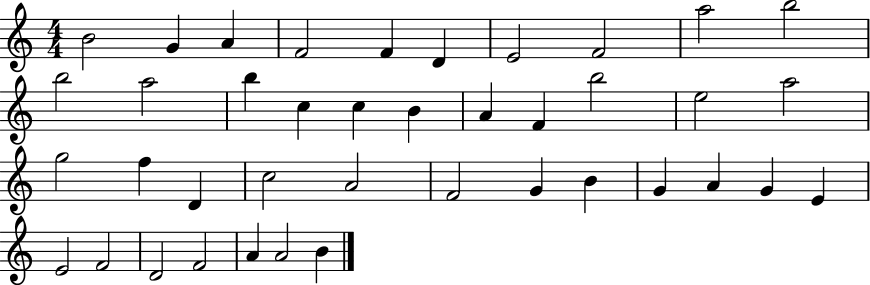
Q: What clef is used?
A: treble